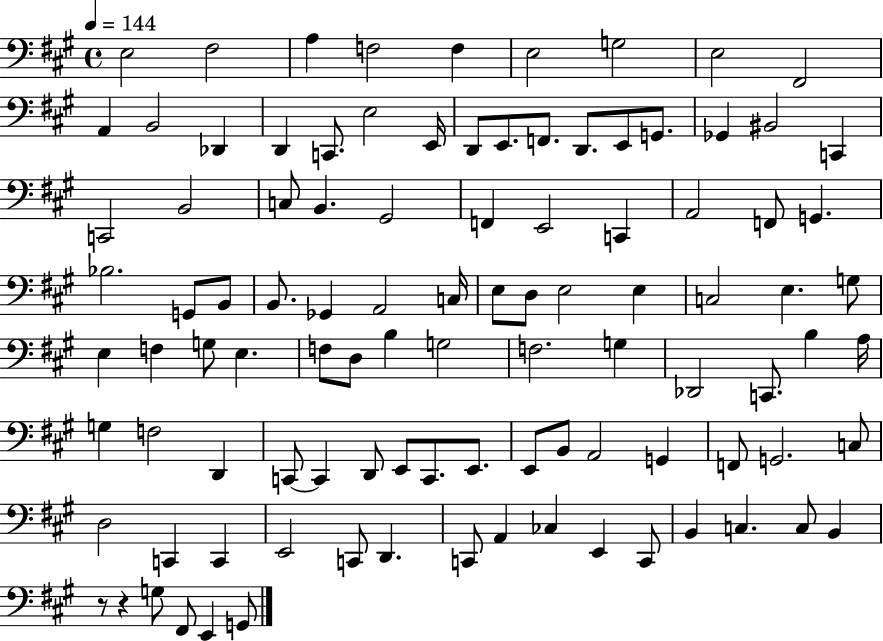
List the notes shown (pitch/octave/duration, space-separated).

E3/h F#3/h A3/q F3/h F3/q E3/h G3/h E3/h F#2/h A2/q B2/h Db2/q D2/q C2/e. E3/h E2/s D2/e E2/e. F2/e. D2/e. E2/e G2/e. Gb2/q B#2/h C2/q C2/h B2/h C3/e B2/q. G#2/h F2/q E2/h C2/q A2/h F2/e G2/q. Bb3/h. G2/e B2/e B2/e. Gb2/q A2/h C3/s E3/e D3/e E3/h E3/q C3/h E3/q. G3/e E3/q F3/q G3/e E3/q. F3/e D3/e B3/q G3/h F3/h. G3/q Db2/h C2/e. B3/q A3/s G3/q F3/h D2/q C2/e C2/q D2/e E2/e C2/e. E2/e. E2/e B2/e A2/h G2/q F2/e G2/h. C3/e D3/h C2/q C2/q E2/h C2/e D2/q. C2/e A2/q Cb3/q E2/q C2/e B2/q C3/q. C3/e B2/q R/e R/q G3/e F#2/e E2/q G2/e